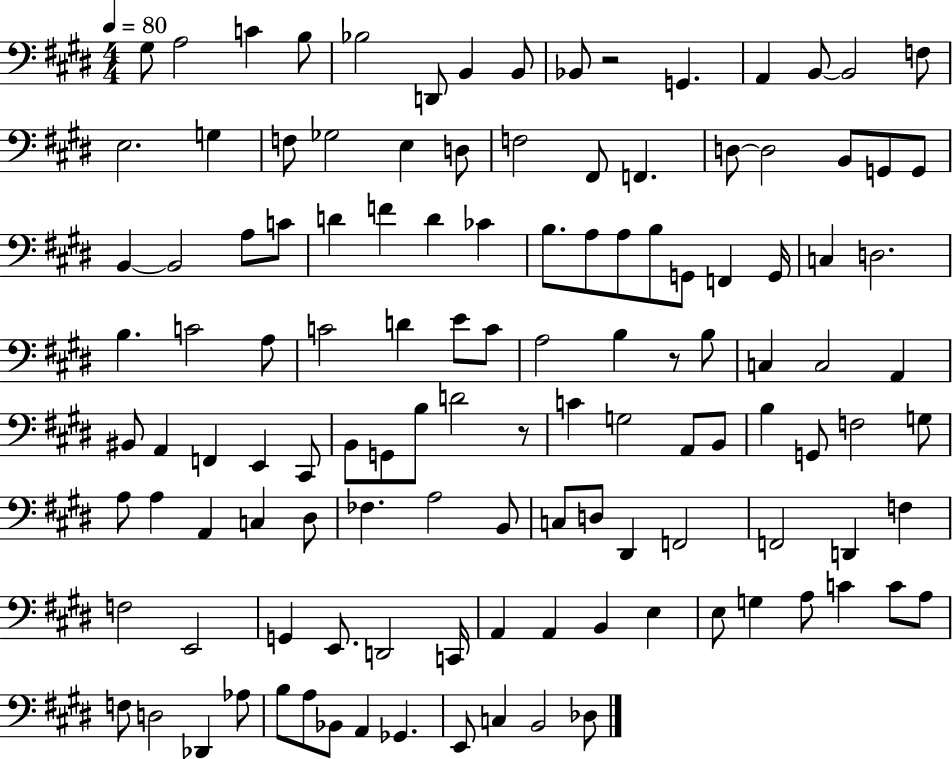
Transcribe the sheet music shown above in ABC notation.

X:1
T:
M:4/4
L:1/8
Q:1/4=80
K:E clef=bass
G, A,4 =C2 B, | _B,4 =D,, =B,,2 =B,, | _B,, z4 =G,,3 | A,,2 B,,- B,,4 =F, |
E,6 =G,2 | =F, _G,4 E,2 =D, | =F,4 ^F,, =F,,3 | =D,- =D,4 B,, =G,, =G,, |
B,,2- B,,4 A, =C | =D2 =F2 =D2 _C2 | B,3/2 A, A, B, =G,, =F,,2 =G,,/2 | =C,2 =D,6 |
B,3 =C4 A, | =C4 =D2 E =C | A,4 B,2 z B, | =C,2 =C,4 A,,2 |
^B,, A,,2 =F,,2 E,,2 C,, | B,, =G,, B, =D4 z | =C2 =G,4 A,, B,, | B,2 =G,, =F,4 =G, |
A, A,2 A,,2 =C,2 D, | _F,3 A,4 B,, | =C, =D, ^D,,2 =F,,4 | =F,,4 =D,,2 =F,2 |
=F,4 E,,4 | =G,,2 E,,3/2 =D,,4 =C,,/2 | A,,2 A,,2 B,,2 E,2 | E, =G,2 A, =C2 =C A, |
=F, =D,4 _D,,2 _A, | B, A, _B,, A,,2 _G,,3 | E,, =C,2 B,,4 _D, |]